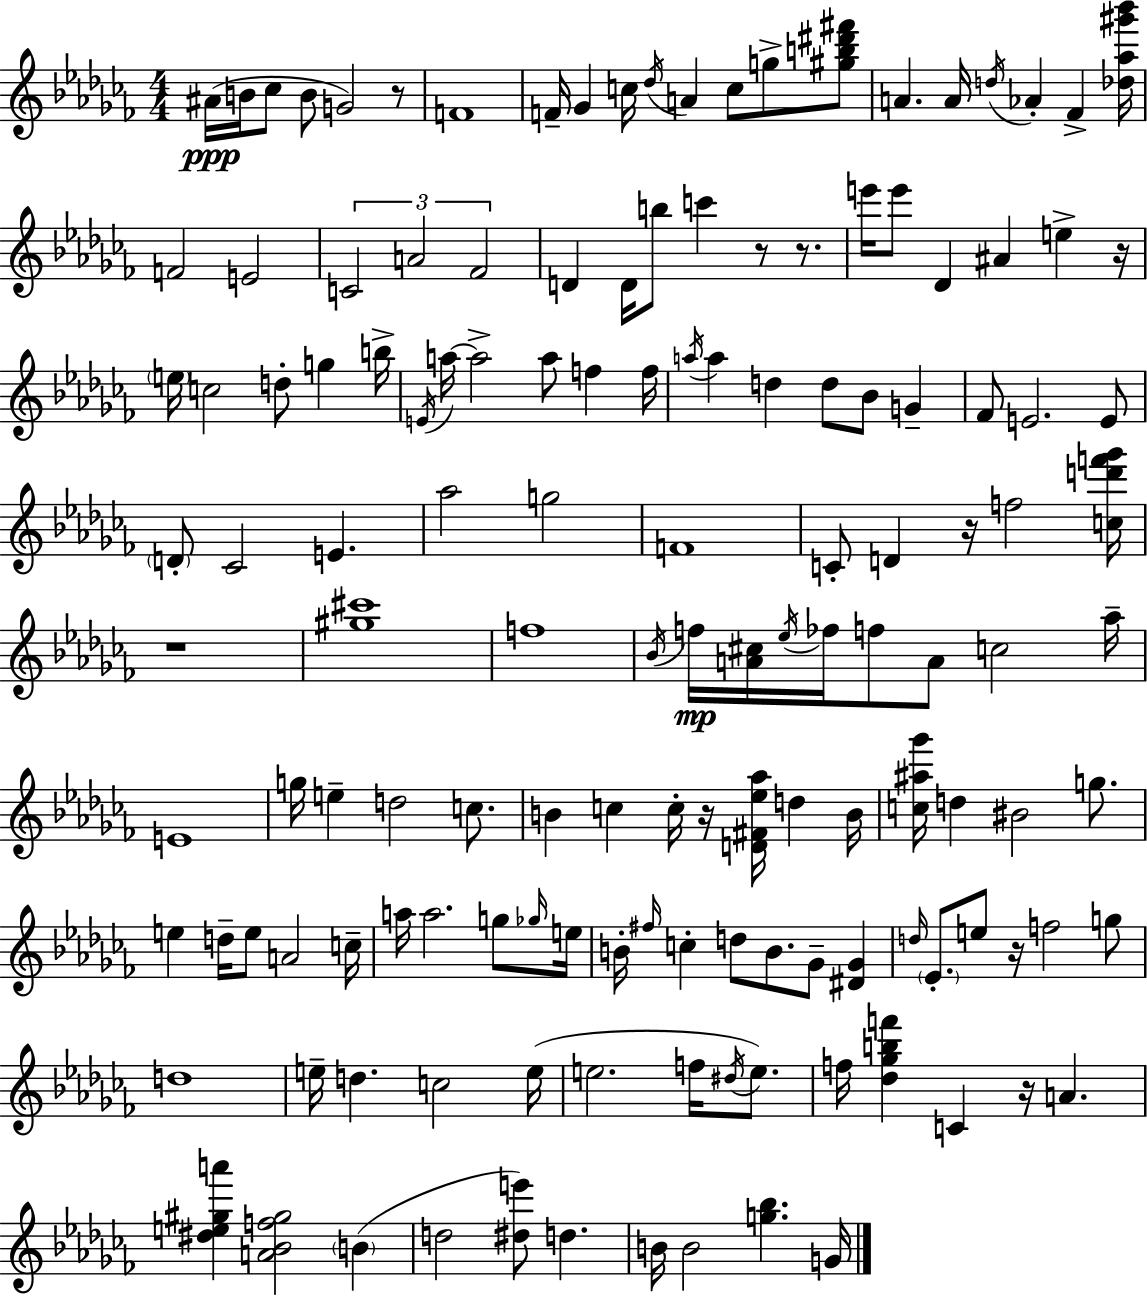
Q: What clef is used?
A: treble